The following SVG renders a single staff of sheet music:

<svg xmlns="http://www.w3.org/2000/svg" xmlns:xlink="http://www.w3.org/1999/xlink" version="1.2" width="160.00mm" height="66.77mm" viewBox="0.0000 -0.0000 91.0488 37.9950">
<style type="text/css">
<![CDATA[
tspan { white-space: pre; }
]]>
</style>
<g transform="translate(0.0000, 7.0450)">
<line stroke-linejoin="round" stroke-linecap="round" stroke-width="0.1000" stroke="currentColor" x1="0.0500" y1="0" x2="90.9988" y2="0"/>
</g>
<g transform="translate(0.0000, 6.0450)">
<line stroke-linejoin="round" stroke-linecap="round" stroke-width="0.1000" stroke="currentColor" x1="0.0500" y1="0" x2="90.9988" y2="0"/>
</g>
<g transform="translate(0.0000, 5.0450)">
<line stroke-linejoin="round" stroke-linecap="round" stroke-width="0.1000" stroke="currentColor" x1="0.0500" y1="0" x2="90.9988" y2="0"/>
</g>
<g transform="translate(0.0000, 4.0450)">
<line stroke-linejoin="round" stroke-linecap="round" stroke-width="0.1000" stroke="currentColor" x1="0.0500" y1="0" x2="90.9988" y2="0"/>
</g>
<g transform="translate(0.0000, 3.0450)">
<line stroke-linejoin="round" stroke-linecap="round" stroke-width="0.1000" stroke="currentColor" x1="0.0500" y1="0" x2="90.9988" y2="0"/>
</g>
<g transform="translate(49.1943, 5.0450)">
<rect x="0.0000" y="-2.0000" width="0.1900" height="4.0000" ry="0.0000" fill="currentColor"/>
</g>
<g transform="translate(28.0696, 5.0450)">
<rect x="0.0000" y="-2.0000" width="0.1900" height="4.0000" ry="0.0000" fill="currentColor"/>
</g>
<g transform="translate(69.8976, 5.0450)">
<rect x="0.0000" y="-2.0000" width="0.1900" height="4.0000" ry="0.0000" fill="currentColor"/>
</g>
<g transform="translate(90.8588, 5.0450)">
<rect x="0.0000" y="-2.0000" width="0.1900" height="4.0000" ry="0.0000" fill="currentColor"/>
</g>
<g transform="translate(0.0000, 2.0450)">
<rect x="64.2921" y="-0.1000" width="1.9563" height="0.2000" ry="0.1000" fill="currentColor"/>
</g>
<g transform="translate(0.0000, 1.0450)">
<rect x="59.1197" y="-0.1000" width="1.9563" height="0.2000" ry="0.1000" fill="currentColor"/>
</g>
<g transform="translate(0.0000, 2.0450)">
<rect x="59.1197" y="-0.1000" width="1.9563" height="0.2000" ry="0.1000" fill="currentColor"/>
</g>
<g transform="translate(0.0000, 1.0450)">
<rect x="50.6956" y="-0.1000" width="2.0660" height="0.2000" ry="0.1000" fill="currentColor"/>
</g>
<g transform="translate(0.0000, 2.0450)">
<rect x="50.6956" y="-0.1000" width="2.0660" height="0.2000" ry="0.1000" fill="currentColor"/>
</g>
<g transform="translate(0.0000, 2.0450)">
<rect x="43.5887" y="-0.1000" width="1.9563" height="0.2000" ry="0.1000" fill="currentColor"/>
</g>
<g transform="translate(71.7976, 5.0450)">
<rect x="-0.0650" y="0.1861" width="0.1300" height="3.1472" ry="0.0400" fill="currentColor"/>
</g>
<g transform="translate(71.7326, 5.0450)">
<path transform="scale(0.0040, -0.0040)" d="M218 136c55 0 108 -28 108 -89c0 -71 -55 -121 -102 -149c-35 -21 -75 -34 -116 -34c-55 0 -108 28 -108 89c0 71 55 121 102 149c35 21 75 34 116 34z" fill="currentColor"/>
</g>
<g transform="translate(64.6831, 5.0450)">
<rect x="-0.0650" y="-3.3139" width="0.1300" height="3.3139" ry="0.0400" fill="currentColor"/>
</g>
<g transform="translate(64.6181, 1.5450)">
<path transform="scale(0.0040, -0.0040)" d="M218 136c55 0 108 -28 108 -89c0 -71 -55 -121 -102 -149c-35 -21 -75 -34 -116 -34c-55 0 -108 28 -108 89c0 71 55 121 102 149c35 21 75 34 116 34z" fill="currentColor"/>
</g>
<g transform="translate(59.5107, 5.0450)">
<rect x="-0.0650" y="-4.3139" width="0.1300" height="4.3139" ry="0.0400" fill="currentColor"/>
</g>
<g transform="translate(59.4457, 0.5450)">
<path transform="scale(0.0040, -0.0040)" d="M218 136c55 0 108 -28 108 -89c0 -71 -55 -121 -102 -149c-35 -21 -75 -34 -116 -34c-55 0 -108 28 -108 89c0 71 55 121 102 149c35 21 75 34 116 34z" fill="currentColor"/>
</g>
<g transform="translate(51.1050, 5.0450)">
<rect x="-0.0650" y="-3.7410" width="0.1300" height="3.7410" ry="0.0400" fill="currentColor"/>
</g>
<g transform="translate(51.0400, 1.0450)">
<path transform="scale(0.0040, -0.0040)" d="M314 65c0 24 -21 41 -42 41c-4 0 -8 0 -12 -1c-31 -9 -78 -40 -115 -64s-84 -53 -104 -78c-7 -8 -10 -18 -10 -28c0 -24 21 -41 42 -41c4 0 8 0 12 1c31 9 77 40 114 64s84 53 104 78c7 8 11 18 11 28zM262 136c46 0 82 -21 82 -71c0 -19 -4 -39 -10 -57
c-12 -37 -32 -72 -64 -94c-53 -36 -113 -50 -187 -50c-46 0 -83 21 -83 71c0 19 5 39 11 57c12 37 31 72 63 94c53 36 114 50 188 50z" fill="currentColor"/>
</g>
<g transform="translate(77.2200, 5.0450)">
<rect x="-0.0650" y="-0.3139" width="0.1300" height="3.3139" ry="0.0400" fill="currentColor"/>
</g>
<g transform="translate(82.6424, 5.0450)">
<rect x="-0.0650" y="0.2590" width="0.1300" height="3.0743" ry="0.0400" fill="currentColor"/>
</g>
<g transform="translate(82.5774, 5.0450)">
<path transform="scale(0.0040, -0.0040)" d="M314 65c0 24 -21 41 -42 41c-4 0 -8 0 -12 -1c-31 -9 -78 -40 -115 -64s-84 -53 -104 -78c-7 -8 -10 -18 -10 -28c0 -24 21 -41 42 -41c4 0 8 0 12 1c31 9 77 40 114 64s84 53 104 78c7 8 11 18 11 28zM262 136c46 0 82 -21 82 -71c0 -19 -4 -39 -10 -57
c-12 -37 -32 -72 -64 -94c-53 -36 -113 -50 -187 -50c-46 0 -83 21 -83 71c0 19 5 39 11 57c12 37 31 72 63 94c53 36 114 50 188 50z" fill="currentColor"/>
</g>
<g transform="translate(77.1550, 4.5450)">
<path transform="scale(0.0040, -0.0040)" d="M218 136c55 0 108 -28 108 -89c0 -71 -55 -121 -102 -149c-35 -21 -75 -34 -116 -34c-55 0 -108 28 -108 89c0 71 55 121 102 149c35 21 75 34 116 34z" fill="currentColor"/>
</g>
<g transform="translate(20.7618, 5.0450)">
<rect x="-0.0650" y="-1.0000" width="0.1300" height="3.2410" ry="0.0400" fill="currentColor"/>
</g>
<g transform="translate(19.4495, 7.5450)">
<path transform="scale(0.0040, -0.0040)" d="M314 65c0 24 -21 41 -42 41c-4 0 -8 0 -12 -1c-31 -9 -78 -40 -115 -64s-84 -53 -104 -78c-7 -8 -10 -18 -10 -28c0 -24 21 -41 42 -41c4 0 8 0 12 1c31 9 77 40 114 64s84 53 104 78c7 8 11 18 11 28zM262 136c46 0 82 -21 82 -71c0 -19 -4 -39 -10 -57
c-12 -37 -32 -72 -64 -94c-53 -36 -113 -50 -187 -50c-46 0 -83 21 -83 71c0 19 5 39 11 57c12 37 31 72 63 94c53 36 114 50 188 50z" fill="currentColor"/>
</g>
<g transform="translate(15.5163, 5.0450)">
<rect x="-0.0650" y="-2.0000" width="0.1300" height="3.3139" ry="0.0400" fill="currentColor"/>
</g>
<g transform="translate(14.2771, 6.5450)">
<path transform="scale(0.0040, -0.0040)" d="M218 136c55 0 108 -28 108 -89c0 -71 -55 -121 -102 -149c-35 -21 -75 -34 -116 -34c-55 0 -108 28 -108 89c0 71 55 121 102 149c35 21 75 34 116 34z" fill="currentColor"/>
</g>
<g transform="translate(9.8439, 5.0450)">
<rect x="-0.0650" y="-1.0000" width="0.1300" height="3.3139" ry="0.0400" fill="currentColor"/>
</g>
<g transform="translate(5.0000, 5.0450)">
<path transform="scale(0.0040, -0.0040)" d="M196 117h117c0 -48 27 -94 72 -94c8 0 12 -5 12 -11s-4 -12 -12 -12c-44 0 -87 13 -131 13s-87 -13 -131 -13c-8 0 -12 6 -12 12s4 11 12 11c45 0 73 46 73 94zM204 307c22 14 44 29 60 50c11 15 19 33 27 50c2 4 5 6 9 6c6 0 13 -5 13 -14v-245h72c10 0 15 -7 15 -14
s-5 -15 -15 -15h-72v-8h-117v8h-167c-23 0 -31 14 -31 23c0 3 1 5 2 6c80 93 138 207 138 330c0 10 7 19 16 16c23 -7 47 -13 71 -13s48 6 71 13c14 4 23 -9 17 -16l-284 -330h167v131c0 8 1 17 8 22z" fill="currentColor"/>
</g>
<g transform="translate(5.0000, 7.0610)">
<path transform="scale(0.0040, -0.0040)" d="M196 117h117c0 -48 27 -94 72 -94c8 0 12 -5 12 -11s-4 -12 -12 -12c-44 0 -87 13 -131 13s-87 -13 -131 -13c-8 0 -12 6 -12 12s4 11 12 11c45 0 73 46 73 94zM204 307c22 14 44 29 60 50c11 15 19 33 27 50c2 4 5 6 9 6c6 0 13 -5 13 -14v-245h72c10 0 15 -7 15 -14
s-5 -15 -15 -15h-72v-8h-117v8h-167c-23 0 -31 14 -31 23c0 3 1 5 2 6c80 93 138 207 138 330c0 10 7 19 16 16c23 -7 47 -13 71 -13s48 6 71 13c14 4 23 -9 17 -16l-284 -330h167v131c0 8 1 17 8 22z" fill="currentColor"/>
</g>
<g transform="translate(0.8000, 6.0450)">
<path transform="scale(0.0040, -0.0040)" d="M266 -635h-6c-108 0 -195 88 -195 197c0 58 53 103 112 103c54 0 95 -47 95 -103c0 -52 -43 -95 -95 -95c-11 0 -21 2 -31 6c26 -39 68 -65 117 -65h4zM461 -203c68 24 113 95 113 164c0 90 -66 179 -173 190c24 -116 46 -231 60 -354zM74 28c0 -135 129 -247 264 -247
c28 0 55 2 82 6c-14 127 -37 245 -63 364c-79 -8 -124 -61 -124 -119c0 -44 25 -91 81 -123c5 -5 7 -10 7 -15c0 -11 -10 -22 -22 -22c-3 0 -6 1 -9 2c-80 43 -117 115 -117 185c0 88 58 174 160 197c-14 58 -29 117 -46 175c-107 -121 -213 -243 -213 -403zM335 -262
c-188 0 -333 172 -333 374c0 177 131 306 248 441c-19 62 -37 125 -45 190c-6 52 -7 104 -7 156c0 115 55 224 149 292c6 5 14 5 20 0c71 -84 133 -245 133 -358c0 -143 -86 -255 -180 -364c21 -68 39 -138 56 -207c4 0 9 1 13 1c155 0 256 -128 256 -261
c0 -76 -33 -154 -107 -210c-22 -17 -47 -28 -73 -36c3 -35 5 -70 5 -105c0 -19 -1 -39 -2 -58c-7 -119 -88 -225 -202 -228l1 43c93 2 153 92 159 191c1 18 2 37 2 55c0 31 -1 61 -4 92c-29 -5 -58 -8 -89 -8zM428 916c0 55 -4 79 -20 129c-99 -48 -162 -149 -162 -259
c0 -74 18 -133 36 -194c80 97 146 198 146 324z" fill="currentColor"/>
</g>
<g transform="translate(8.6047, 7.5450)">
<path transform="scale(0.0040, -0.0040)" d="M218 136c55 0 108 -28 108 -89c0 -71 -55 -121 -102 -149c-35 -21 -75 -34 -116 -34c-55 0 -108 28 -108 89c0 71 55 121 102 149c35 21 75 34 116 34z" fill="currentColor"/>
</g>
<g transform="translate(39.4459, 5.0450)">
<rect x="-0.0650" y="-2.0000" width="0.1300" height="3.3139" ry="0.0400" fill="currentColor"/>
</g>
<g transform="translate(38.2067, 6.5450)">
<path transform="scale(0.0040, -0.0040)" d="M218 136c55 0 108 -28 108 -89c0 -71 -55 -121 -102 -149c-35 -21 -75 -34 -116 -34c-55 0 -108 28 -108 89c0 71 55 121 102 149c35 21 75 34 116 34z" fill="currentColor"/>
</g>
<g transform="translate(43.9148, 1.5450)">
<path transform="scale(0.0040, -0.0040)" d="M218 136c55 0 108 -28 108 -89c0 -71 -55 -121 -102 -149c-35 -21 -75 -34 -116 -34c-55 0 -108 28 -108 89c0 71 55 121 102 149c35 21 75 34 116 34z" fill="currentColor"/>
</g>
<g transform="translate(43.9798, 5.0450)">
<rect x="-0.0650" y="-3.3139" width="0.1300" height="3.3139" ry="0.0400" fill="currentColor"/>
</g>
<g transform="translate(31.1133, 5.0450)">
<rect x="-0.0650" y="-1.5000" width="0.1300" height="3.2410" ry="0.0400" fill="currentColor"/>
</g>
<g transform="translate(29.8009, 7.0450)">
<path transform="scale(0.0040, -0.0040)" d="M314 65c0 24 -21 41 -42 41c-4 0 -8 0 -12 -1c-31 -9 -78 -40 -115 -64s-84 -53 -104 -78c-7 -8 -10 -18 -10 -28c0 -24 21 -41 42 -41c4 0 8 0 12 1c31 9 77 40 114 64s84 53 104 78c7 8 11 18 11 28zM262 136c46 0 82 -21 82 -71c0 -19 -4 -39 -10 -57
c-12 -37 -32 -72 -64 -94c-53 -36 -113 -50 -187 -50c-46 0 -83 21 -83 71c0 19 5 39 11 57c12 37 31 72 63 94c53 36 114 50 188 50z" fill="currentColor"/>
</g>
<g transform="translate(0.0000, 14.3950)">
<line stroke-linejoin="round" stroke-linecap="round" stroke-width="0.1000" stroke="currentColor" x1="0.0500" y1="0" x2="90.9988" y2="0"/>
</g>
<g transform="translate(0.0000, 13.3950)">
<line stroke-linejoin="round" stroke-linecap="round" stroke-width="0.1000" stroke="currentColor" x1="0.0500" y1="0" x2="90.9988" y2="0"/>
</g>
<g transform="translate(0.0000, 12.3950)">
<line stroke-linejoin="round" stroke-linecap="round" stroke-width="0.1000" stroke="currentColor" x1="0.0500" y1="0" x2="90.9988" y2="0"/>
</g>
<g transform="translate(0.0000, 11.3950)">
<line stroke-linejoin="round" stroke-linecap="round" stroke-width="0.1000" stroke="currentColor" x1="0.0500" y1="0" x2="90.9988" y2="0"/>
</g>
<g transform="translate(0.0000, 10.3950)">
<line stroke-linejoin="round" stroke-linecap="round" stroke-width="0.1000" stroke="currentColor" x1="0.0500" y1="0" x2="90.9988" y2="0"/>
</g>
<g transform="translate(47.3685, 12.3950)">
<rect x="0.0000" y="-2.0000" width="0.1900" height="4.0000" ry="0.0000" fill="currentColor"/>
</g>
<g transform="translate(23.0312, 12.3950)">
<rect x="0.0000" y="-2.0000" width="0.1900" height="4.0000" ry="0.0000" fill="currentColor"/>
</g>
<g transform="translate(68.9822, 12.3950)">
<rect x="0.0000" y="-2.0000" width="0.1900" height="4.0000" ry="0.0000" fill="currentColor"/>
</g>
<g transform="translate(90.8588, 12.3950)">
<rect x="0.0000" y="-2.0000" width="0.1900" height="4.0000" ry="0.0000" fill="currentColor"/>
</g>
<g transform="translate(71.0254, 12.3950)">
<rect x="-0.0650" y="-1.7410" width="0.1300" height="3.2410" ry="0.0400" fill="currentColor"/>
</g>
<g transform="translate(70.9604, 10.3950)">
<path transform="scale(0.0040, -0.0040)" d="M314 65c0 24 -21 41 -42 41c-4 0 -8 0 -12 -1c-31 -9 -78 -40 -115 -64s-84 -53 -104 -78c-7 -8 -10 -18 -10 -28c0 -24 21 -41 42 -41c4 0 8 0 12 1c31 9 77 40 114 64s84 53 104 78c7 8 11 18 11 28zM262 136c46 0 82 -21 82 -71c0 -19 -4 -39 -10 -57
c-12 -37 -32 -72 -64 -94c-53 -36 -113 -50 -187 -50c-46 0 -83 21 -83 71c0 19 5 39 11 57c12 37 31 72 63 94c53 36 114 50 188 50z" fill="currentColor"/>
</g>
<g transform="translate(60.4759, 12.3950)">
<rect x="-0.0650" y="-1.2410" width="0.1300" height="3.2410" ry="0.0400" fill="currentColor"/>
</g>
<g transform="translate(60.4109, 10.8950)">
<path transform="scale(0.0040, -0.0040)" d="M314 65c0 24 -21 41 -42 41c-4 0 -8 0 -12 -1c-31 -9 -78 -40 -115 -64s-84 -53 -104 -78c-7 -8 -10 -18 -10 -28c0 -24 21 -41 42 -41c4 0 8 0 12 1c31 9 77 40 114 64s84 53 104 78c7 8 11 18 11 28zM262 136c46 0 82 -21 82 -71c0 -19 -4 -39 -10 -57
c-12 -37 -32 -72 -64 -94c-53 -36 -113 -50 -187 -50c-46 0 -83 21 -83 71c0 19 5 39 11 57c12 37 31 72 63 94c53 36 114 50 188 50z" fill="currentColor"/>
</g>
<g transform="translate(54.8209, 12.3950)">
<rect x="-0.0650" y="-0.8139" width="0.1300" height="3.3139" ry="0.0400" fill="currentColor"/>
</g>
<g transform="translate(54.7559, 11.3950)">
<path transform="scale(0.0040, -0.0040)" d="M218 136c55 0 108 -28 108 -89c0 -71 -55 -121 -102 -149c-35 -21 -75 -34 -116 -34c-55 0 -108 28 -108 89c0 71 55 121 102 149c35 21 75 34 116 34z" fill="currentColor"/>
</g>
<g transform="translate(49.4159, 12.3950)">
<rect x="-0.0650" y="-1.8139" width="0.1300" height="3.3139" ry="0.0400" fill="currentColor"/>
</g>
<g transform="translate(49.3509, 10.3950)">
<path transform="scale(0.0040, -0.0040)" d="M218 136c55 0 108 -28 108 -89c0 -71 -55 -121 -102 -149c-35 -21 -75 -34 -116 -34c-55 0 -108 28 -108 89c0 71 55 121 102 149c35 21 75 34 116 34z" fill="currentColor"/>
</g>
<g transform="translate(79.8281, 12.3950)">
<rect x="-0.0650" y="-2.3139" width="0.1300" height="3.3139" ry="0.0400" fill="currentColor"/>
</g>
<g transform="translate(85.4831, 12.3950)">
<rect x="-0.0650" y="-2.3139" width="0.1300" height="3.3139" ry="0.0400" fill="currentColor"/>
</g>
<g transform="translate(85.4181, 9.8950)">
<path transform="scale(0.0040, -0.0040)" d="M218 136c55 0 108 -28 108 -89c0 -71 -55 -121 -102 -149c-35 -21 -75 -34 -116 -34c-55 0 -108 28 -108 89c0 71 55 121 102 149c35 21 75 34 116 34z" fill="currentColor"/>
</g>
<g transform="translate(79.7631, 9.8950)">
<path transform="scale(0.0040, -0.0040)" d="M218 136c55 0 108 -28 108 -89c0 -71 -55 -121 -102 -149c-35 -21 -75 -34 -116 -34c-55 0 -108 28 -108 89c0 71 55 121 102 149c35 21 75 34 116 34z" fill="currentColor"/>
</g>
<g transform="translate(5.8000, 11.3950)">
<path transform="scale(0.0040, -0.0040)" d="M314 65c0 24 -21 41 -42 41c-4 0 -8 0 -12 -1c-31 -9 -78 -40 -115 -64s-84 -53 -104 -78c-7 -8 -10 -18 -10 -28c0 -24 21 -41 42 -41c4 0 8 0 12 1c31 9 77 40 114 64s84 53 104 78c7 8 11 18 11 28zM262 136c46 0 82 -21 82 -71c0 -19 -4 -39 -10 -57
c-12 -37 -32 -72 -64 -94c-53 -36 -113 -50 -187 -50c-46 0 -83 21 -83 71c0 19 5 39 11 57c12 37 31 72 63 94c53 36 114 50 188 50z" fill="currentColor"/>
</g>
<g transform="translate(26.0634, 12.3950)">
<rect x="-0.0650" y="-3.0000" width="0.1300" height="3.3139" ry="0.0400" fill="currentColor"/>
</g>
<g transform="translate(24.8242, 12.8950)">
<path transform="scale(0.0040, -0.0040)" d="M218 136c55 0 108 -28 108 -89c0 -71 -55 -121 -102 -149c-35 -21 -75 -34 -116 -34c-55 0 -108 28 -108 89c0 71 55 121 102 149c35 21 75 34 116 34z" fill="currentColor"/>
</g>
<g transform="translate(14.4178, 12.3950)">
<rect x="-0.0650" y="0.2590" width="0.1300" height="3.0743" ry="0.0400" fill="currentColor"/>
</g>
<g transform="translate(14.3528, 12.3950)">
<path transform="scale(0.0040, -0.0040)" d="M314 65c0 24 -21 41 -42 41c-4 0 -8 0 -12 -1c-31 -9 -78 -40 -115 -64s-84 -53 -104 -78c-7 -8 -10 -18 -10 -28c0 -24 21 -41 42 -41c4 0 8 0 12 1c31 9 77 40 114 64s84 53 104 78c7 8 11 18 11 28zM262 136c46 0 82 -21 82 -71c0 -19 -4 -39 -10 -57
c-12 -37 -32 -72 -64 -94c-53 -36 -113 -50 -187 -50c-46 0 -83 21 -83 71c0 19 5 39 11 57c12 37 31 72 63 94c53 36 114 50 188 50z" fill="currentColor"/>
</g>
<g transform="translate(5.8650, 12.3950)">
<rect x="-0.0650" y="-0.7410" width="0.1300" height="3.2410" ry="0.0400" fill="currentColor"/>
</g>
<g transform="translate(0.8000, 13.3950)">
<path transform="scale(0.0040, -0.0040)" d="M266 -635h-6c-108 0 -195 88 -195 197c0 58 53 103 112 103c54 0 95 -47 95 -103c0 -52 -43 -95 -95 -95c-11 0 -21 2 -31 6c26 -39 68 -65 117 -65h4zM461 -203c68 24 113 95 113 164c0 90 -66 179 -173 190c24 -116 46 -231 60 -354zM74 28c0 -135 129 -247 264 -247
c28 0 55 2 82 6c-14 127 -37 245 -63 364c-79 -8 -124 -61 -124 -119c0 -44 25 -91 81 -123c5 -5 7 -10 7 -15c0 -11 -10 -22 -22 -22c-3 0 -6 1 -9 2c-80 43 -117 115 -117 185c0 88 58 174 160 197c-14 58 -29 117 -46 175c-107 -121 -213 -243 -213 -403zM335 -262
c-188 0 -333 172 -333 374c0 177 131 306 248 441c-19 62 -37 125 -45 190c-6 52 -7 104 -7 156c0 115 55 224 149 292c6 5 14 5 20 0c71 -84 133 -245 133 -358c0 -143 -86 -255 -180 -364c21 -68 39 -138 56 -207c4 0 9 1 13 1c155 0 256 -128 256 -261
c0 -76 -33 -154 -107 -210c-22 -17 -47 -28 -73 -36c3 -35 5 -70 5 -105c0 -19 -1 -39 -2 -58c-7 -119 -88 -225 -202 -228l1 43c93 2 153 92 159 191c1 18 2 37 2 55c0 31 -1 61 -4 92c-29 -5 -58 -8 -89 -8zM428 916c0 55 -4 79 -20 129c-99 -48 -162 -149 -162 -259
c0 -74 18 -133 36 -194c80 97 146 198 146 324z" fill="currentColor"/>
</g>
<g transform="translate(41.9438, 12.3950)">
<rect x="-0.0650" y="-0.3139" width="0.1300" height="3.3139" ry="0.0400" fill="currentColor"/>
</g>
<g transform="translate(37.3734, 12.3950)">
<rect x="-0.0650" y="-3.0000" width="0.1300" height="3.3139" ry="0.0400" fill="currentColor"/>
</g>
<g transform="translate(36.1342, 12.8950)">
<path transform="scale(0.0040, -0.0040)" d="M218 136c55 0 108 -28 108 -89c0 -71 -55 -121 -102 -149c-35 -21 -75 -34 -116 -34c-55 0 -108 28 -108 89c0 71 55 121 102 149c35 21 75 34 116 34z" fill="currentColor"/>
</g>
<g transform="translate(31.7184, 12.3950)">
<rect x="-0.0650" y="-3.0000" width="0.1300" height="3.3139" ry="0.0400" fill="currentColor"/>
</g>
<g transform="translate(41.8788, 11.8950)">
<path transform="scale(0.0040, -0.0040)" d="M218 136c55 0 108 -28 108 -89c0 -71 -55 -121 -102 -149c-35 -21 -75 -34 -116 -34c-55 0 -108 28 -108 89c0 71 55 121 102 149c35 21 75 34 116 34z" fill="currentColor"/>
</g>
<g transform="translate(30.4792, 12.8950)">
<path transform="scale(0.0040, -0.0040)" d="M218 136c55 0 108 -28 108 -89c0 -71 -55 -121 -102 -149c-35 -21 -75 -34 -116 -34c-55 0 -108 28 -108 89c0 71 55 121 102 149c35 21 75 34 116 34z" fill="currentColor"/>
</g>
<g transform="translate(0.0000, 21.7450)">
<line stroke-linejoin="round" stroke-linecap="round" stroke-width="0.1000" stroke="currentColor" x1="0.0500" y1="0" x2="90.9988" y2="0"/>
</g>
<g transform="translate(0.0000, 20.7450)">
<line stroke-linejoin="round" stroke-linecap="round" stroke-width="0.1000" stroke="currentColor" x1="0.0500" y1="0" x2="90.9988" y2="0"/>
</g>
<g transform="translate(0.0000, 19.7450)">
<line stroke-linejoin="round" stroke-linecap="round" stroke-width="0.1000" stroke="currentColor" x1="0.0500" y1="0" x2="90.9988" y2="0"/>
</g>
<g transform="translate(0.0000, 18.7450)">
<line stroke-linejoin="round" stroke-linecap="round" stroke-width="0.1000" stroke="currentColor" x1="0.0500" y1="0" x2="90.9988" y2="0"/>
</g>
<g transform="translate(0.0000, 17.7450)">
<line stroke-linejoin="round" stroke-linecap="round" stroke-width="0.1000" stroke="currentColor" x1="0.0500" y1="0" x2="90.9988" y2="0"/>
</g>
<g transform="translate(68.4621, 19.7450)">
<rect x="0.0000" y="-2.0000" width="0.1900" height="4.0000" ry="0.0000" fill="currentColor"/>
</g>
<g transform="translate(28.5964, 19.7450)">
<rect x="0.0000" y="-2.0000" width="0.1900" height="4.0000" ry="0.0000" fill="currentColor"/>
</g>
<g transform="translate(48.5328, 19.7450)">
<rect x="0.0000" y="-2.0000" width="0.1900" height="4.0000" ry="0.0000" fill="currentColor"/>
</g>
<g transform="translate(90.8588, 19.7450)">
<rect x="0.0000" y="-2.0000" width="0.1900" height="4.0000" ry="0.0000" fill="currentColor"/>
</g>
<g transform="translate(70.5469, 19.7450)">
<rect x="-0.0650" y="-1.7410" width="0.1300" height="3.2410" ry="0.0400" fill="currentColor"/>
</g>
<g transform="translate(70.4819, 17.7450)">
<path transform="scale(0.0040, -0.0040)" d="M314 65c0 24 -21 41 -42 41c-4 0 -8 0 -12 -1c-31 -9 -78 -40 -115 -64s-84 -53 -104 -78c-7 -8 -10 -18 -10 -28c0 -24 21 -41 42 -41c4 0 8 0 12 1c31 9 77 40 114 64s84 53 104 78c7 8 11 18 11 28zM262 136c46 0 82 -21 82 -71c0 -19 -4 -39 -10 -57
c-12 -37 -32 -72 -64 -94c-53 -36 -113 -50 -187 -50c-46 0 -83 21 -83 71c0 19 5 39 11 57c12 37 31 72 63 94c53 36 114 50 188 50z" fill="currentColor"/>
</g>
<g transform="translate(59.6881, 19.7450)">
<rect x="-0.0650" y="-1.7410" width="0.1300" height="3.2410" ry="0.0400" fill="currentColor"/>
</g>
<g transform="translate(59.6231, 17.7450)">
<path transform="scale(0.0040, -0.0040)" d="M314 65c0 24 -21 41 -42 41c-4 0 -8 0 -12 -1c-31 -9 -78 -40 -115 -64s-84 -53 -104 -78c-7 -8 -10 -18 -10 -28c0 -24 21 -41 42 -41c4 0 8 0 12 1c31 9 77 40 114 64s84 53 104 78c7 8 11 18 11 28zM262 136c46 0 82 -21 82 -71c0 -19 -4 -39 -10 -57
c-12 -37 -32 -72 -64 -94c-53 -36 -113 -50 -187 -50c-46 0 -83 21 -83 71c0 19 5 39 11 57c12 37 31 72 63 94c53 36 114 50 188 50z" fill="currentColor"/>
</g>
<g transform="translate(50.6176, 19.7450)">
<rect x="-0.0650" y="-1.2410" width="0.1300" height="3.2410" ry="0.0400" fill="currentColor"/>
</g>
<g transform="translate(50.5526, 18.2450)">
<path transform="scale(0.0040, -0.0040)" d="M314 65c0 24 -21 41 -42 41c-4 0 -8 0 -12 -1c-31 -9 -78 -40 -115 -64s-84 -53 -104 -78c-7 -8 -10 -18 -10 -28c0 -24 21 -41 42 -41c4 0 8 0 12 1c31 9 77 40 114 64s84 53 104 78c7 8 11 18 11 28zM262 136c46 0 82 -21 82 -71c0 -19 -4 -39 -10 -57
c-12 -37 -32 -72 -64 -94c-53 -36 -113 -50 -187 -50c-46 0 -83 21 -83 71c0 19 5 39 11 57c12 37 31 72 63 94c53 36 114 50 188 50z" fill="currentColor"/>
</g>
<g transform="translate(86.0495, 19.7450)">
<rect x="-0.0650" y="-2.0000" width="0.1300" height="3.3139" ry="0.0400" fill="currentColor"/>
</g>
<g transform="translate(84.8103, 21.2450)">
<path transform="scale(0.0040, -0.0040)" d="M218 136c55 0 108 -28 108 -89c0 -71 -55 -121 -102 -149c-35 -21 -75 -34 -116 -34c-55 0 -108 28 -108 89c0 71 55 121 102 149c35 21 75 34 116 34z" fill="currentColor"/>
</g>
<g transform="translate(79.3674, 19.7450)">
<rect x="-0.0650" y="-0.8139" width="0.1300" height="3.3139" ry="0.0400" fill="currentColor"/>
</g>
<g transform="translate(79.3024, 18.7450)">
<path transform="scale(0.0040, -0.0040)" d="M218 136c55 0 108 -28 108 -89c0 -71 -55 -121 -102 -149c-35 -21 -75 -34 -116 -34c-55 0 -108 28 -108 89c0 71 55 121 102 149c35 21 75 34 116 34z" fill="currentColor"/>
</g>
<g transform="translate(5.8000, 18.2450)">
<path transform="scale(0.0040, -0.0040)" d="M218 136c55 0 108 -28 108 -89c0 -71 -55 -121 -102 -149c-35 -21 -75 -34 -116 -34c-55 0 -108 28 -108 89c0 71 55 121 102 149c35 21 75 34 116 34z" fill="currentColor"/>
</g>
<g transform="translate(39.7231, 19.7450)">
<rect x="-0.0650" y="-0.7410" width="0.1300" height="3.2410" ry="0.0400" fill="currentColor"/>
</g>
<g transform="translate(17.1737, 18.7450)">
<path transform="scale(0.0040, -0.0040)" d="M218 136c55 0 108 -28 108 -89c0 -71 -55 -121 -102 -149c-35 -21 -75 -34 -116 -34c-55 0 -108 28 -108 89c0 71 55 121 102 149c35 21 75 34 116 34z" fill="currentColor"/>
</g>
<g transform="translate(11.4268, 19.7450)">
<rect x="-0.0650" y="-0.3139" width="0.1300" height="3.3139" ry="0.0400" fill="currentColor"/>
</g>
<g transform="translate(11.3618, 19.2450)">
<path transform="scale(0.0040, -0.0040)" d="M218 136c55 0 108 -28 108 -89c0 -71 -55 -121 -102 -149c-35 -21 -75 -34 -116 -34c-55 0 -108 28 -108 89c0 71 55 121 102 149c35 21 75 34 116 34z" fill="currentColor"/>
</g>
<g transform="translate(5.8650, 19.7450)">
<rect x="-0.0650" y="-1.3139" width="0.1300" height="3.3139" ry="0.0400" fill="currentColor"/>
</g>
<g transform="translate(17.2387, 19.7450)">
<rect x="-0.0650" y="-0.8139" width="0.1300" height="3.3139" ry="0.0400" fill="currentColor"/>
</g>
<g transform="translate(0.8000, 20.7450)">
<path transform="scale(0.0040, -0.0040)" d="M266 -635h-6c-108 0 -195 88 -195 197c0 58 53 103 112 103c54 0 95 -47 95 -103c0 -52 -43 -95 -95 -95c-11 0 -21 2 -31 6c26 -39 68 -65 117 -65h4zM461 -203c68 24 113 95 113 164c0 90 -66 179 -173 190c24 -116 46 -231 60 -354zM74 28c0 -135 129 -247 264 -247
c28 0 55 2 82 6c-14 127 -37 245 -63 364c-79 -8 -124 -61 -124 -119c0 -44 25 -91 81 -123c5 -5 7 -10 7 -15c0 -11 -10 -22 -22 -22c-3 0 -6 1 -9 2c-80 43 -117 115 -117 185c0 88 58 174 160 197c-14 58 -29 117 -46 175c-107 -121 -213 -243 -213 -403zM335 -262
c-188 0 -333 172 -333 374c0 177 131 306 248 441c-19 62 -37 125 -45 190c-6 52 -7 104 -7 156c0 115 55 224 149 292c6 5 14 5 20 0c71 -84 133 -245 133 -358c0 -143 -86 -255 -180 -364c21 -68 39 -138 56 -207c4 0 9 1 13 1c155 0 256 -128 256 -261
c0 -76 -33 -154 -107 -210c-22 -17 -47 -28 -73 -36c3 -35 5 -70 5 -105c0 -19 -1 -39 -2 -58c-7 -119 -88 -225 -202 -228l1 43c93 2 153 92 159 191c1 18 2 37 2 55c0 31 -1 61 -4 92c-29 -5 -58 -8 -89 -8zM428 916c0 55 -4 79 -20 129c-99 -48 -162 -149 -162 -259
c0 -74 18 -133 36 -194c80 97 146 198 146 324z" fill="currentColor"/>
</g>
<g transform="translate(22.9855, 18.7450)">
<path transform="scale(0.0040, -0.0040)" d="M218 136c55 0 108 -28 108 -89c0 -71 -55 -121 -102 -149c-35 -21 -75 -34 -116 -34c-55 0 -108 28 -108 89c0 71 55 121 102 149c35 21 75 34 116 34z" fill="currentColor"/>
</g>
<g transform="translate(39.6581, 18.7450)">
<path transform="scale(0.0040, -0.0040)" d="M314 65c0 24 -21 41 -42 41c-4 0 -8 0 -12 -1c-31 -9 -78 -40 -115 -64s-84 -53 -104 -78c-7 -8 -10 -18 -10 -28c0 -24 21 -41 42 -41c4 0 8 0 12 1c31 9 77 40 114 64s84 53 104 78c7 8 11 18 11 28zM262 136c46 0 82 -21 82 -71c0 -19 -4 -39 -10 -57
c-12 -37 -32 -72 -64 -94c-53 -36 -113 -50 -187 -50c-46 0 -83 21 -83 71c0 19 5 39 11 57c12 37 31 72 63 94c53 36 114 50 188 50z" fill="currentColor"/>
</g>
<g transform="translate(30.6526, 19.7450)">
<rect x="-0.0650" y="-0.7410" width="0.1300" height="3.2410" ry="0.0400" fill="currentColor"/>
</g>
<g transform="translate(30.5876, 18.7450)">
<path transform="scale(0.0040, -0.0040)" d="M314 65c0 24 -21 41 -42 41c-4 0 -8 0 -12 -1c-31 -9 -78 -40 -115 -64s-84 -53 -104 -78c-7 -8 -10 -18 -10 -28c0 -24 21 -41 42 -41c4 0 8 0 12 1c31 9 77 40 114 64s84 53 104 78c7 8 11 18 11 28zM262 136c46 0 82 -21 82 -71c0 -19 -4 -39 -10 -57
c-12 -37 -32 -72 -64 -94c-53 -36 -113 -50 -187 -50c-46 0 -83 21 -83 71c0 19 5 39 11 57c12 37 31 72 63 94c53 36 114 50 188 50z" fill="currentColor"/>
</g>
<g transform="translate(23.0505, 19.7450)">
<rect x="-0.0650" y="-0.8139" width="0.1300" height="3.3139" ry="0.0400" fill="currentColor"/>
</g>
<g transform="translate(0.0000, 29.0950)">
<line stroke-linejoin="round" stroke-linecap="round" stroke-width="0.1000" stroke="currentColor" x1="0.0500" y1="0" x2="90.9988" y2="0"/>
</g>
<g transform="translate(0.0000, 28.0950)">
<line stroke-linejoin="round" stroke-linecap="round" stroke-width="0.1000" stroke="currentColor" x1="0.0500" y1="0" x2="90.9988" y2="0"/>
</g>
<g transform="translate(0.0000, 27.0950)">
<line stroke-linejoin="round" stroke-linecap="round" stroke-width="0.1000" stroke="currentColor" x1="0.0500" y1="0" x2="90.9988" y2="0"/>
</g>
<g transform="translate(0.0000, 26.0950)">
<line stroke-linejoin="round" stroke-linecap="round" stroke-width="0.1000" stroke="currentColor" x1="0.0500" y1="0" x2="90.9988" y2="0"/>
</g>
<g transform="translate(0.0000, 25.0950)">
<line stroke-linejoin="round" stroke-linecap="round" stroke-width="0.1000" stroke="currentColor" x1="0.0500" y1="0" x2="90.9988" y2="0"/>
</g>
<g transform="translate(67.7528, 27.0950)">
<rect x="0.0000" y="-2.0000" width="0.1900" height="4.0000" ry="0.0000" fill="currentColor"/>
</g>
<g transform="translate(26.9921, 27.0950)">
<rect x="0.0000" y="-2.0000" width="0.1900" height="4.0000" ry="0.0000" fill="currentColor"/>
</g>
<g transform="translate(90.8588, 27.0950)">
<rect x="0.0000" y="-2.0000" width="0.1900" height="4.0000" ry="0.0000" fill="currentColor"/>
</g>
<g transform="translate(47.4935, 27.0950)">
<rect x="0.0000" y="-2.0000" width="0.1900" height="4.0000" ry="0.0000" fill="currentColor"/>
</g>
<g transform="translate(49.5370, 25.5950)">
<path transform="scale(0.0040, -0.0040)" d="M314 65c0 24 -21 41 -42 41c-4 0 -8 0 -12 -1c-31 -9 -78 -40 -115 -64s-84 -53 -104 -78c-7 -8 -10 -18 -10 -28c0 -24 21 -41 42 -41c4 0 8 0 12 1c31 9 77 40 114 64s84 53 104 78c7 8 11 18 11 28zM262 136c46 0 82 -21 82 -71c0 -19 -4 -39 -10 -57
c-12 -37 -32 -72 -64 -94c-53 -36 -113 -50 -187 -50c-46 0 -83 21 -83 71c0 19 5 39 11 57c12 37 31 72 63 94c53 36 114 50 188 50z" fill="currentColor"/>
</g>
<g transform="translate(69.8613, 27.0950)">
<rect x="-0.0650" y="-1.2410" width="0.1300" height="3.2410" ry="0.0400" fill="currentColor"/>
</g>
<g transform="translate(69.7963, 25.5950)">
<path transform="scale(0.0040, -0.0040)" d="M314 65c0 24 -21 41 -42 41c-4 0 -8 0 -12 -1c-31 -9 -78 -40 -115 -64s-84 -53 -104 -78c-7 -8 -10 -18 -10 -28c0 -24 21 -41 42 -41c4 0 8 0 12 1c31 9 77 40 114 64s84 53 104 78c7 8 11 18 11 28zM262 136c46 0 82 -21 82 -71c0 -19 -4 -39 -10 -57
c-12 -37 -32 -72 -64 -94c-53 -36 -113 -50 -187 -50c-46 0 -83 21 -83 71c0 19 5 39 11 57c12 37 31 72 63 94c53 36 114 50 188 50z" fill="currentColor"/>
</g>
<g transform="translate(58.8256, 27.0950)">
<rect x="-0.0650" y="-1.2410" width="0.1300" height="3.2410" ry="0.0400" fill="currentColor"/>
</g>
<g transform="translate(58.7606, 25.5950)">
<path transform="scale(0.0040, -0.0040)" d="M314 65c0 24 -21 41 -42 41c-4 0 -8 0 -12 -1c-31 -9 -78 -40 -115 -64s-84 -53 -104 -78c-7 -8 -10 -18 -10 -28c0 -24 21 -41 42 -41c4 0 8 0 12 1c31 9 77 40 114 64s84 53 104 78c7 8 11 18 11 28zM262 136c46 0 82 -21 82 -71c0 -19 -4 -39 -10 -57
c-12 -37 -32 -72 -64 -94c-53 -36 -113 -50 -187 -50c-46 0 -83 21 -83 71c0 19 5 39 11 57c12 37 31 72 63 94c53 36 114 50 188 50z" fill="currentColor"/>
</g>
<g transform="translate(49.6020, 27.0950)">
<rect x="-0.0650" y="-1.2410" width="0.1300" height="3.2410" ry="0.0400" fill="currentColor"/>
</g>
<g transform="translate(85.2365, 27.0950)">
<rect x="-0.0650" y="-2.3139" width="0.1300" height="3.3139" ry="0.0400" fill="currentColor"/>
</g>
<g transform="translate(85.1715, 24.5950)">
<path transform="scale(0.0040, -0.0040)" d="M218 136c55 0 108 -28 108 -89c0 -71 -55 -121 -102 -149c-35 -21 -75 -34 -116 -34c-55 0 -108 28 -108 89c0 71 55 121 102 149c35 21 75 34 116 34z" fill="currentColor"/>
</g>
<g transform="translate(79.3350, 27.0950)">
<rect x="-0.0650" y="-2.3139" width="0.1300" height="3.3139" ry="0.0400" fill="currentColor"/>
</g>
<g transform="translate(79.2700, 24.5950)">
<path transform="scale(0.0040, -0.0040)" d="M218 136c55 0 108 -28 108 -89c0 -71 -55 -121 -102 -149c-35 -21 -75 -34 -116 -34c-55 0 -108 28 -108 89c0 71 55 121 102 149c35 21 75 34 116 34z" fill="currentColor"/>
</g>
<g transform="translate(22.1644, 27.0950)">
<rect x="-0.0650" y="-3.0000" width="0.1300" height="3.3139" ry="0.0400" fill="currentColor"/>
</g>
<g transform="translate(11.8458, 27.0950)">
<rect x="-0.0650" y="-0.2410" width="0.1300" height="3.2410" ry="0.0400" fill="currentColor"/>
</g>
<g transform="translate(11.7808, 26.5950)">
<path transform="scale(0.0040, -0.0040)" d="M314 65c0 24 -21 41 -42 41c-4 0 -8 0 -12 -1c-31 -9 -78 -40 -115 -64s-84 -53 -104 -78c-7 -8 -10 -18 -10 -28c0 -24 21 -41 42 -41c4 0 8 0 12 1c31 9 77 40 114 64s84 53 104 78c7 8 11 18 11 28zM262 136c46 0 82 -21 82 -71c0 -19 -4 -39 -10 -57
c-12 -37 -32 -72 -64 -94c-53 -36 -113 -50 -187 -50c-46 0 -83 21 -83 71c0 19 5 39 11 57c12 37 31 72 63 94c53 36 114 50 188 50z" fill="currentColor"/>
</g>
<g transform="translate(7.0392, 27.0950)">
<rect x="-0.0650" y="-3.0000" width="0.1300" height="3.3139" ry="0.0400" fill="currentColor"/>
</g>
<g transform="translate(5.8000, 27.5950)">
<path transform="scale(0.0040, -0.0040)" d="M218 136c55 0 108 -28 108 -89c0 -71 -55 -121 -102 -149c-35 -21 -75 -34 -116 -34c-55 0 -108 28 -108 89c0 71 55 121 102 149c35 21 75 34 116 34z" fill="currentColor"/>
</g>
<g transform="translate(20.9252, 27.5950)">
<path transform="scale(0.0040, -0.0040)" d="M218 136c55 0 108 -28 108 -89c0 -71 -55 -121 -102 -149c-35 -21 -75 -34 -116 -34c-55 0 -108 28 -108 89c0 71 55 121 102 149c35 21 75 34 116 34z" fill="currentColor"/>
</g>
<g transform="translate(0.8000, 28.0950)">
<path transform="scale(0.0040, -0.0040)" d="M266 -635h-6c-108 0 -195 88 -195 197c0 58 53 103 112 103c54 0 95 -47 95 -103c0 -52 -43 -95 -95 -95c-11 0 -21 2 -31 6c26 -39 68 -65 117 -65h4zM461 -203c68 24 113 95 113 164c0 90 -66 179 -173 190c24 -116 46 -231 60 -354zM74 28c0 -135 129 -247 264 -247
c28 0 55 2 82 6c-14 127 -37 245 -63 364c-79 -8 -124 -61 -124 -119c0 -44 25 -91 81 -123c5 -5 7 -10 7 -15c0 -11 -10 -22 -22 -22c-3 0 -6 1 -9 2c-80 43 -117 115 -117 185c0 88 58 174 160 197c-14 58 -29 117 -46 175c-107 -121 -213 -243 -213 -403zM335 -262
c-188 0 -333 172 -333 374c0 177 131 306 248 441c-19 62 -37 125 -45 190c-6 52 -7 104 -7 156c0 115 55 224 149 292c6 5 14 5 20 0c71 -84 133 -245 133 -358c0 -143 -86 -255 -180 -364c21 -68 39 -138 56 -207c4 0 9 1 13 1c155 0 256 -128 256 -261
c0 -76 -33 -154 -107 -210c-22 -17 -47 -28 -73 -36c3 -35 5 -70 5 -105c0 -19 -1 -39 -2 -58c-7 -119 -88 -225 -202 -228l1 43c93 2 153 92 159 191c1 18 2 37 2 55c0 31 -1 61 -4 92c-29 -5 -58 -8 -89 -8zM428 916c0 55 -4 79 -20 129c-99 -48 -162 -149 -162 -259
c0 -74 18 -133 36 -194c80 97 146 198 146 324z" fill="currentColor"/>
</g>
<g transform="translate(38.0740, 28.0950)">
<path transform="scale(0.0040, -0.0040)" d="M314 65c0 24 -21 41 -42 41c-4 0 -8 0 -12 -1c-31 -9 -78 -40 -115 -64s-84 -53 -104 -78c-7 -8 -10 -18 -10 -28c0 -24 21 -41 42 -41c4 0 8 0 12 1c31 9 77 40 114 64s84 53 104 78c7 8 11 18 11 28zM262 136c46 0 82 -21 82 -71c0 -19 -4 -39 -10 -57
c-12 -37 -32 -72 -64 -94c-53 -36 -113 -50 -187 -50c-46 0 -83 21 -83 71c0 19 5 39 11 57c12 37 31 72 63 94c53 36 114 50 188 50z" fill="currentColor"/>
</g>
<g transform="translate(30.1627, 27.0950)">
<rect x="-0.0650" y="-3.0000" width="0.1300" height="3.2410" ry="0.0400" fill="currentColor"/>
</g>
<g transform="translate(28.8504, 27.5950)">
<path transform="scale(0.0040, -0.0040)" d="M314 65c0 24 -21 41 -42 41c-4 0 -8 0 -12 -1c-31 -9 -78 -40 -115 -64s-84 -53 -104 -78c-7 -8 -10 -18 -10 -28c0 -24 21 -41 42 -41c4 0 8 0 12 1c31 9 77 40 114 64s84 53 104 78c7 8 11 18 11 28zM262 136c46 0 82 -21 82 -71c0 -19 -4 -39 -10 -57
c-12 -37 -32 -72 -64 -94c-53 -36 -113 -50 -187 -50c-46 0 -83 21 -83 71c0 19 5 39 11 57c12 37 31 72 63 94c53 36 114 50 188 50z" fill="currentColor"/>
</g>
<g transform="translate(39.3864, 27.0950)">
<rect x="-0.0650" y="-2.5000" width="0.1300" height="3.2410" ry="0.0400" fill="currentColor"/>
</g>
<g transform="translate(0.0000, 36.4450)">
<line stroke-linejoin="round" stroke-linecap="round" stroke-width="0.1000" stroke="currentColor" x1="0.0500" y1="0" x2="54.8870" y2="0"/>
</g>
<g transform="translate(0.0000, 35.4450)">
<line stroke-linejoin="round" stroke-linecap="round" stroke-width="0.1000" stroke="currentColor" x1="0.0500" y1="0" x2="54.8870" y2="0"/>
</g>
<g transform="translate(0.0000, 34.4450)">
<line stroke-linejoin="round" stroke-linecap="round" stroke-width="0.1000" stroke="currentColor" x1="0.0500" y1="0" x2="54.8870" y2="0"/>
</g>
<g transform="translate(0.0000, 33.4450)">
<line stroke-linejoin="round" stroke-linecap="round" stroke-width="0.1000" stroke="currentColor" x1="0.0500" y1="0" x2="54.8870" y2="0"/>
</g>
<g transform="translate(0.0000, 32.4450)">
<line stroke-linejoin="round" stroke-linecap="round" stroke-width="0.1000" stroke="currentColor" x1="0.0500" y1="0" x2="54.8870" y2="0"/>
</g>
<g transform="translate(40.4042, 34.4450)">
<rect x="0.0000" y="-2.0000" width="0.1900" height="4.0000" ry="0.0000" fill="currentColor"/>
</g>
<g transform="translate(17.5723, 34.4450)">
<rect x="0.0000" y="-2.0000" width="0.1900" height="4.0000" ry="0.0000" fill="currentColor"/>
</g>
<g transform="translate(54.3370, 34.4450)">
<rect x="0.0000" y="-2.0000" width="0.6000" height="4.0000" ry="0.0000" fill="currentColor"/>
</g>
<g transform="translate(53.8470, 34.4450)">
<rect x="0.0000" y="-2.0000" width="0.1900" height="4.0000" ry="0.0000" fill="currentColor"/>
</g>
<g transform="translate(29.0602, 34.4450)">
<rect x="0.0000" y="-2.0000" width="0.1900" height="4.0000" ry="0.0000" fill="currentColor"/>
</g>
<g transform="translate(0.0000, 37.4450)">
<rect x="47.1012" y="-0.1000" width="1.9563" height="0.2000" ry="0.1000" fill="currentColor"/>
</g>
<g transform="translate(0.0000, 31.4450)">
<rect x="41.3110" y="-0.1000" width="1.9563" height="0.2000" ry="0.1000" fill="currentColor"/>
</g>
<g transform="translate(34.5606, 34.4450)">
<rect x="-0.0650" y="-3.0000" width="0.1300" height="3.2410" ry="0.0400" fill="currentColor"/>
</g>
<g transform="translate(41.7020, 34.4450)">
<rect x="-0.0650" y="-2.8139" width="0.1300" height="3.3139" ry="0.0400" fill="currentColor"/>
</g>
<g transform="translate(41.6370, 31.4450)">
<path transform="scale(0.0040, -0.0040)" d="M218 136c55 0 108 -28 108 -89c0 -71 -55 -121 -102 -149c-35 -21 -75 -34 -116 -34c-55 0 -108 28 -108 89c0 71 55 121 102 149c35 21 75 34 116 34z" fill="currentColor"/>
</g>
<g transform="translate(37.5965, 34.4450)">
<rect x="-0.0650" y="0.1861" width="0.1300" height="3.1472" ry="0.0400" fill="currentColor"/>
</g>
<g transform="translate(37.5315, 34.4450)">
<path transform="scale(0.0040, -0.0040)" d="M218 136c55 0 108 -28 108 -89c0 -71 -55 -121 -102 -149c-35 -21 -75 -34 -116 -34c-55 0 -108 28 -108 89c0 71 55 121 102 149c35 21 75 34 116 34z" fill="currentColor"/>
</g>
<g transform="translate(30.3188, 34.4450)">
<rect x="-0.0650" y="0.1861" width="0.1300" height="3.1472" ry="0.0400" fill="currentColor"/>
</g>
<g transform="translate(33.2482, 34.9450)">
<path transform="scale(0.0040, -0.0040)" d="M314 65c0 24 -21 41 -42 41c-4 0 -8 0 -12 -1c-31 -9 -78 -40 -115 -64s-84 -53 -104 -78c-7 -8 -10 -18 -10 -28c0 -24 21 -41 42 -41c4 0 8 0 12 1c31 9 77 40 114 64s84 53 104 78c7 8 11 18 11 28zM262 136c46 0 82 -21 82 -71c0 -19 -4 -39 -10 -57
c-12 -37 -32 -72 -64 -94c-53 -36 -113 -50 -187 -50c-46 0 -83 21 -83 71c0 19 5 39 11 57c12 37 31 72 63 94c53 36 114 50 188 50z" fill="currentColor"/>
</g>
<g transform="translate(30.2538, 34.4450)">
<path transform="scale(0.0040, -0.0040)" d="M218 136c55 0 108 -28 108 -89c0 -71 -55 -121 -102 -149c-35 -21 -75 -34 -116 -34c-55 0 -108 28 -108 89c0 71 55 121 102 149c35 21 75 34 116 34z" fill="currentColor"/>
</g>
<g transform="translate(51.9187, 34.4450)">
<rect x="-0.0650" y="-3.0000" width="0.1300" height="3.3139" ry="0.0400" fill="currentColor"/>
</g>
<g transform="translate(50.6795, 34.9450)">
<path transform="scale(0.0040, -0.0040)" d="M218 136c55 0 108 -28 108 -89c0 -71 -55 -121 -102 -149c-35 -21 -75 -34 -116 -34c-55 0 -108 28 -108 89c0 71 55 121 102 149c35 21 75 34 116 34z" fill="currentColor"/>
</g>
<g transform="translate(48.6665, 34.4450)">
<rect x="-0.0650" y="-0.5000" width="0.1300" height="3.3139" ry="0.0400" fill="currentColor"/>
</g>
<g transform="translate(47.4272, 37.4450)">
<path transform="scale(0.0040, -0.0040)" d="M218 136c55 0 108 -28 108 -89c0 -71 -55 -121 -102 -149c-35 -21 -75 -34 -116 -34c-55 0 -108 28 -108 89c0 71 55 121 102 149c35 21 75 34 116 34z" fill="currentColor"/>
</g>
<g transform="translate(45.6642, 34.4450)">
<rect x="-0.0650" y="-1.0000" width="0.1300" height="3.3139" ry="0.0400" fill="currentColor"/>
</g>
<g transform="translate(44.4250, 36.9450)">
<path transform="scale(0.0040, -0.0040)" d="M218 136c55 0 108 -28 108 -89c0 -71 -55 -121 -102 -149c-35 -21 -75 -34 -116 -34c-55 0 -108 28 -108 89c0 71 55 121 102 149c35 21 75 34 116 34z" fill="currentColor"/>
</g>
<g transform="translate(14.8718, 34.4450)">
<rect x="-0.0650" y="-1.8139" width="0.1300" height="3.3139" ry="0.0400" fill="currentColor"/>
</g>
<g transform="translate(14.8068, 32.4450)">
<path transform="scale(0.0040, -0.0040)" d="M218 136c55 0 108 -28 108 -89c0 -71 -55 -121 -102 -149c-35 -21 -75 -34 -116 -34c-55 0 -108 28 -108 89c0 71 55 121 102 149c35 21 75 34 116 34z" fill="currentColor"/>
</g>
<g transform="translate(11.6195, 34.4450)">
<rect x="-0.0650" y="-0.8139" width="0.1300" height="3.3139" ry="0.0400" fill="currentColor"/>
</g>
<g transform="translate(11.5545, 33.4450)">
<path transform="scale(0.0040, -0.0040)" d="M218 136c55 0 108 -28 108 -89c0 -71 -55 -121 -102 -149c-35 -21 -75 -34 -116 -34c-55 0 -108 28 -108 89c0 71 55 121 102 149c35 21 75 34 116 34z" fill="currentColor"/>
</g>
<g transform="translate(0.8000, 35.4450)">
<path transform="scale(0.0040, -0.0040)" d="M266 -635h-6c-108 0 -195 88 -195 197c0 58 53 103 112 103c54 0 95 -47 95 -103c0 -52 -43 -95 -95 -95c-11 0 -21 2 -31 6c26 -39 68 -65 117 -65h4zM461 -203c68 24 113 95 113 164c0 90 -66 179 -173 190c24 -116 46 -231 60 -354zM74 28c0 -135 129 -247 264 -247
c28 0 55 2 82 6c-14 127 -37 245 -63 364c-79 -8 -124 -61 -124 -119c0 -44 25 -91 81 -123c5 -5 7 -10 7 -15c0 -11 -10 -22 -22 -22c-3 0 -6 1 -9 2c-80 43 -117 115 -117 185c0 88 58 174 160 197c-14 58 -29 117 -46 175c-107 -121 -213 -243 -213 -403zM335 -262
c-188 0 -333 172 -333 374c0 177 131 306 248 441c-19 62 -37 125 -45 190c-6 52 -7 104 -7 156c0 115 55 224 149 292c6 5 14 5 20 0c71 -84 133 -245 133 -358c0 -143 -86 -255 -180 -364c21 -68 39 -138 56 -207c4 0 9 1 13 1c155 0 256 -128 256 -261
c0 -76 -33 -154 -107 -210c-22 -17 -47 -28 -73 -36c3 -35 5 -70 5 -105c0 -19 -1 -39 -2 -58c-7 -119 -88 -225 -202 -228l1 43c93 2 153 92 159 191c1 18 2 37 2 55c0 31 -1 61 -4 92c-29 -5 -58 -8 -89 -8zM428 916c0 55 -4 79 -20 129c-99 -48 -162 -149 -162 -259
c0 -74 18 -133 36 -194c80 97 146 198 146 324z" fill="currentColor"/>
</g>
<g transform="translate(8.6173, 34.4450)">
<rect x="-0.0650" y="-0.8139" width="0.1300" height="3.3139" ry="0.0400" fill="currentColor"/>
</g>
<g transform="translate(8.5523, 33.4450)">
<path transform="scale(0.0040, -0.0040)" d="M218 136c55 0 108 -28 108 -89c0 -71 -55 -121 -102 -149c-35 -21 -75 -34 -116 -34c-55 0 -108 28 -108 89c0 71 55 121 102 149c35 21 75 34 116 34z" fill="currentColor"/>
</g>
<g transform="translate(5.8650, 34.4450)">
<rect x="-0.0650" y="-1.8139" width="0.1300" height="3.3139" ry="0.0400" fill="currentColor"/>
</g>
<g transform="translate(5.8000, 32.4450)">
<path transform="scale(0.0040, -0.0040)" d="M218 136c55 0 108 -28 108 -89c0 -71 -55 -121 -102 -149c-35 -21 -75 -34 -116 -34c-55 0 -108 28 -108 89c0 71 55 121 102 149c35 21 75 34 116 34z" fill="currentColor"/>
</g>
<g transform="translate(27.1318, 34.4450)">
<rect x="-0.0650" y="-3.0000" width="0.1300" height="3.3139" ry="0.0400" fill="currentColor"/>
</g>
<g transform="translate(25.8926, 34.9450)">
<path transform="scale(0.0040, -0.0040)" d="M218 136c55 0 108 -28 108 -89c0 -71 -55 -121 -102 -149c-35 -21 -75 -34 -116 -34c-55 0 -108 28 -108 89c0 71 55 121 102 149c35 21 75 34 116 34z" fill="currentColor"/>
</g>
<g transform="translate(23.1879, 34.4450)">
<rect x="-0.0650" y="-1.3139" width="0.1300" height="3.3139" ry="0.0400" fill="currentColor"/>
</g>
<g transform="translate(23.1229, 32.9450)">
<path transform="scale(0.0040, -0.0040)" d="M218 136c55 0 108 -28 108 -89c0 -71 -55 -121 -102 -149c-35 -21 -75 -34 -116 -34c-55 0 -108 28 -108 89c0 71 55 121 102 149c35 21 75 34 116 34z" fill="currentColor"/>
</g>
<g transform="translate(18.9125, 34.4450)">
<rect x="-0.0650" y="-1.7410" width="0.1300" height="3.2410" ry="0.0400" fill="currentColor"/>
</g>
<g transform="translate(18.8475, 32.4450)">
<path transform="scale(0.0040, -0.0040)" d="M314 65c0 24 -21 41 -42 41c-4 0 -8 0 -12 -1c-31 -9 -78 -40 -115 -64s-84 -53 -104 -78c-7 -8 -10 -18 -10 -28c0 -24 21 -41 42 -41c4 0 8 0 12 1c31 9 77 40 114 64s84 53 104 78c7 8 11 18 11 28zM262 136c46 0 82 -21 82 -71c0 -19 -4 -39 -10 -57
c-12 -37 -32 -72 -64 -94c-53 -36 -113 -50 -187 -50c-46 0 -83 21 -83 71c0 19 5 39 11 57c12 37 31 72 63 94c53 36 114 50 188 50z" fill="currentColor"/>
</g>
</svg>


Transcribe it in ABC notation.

X:1
T:
M:4/4
L:1/8
K:C
D2 F2 D4 | E4 F2 b2 | c'4 d'2 b2 | B2 c2 B4 |
d4 B4 | A2 A2 A2 c2 | f2 d2 e4 | f4 g2 g2 |
e2 c2 d2 d2 | d4 d4 | e4 f4 | f4 d2 F2 |
A2 c4 A2 | A4 G4 | e4 e4 | e4 g2 g2 |
f2 d2 d2 f2 | f4 e2 A2 | B2 A4 B2 | a2 D2 C2 A2 |]